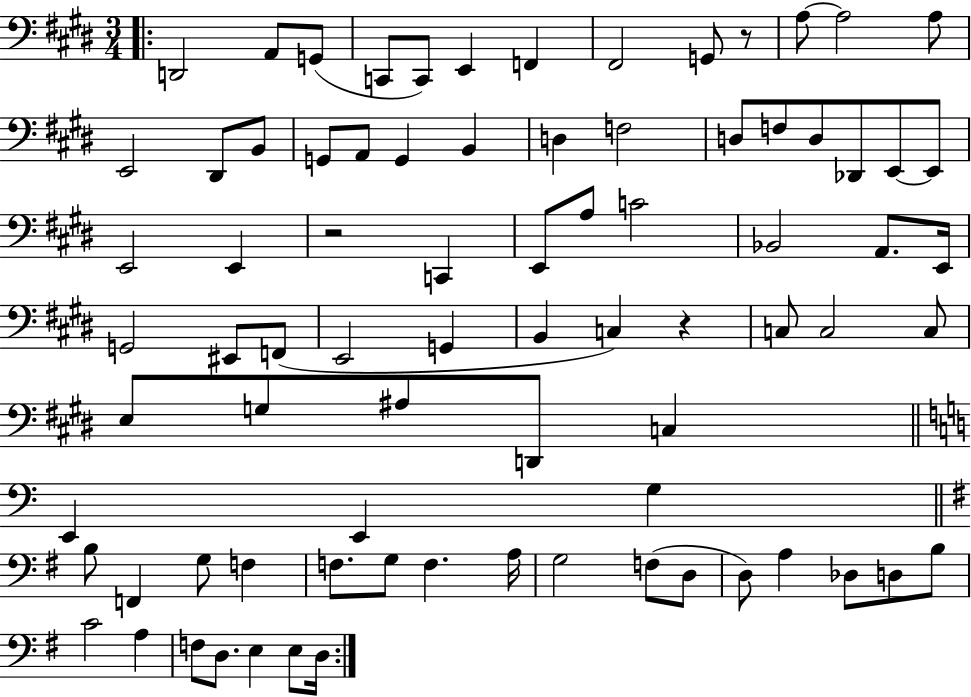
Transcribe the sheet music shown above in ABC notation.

X:1
T:
M:3/4
L:1/8
K:E clef=bass
|: =D,,4 A,, (=G,, | =C,, =C,,) E,,2 =F,,2 | F,,4 =G,, z | A,- A,4 A, |
E,,4 D,, B,, | =G,, A,, =G,,2 B,,2 | =D,2 =F,4 | =D, =F, =D, _D,, E,,- E,, |
E,,4 E,,2 | z4 =C,,2 | E,, A, =C4 | _B,,4 A,,3/2 E,,/2 |
=G,,4 ^E,, (=F,, | E,,4 =G,,2 | B,,2 =C,2) z2 | =C, =C,4 =C, |
E, =G, ^A, =D,, =C,2 ||
K:Am clef=bass
E,,2 E,,2 G,2 ||
K:Em clef=bass
B, =F,,2 G, =F,2 | =F,3/2 G, =F,3 A,/2 | G,4 (=F, D, | D,) A,2 _D, =D, B, |
C4 A,2 | =F, D,3/2 E,2 E, D,/2 :|